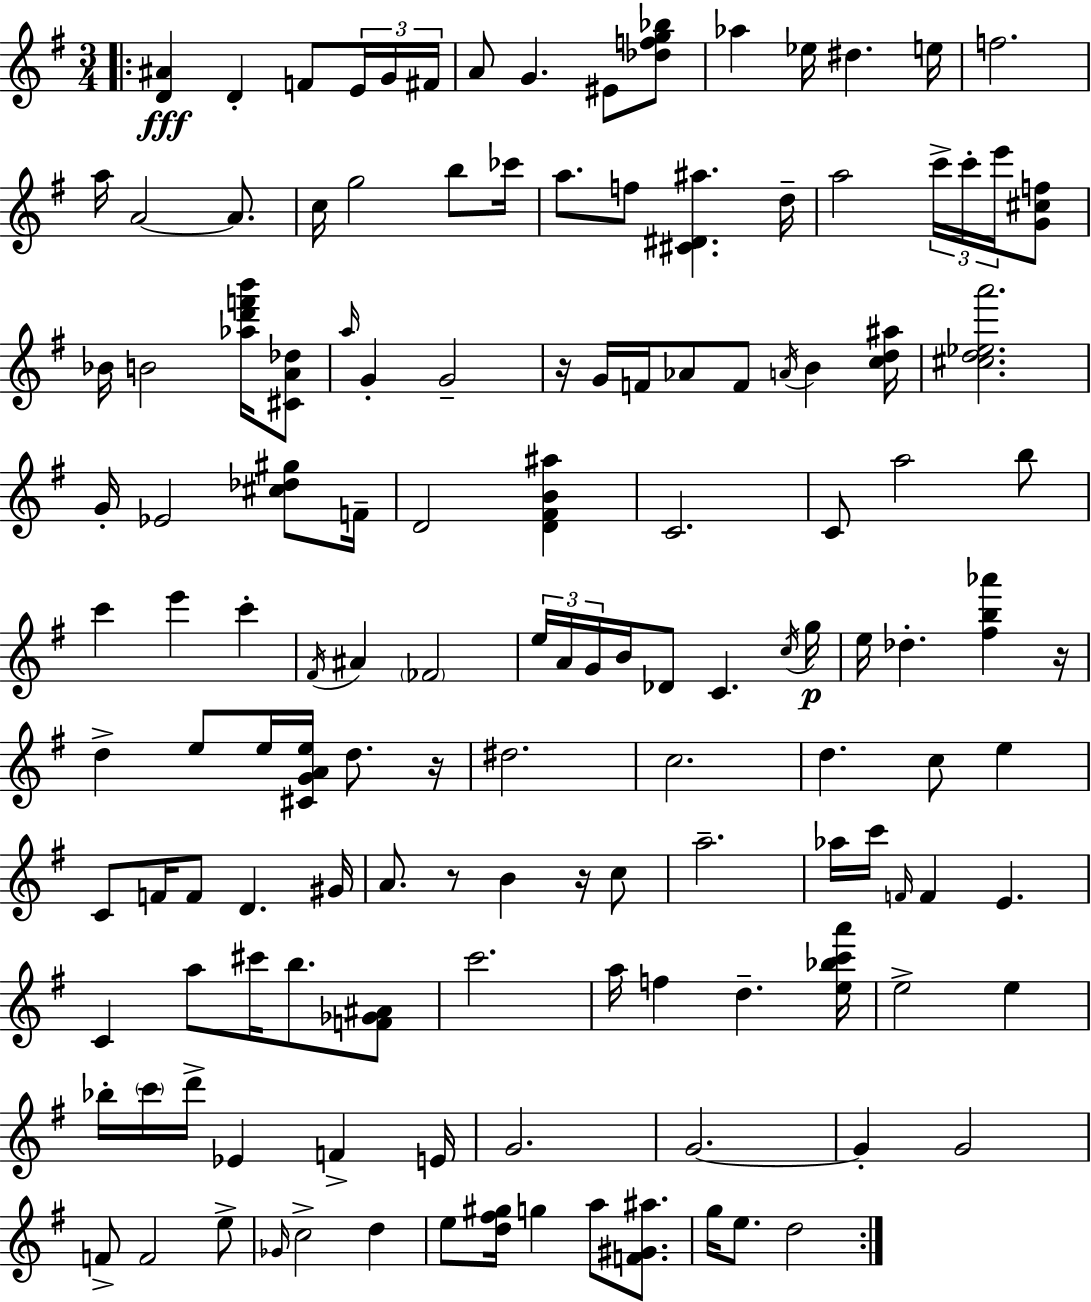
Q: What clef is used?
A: treble